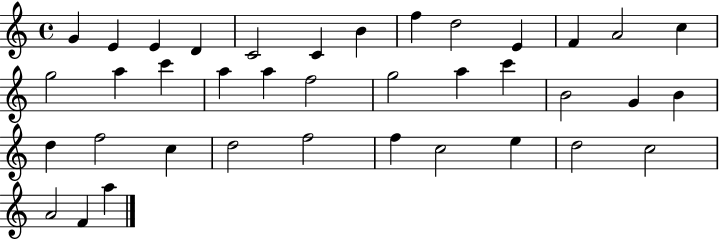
{
  \clef treble
  \time 4/4
  \defaultTimeSignature
  \key c \major
  g'4 e'4 e'4 d'4 | c'2 c'4 b'4 | f''4 d''2 e'4 | f'4 a'2 c''4 | \break g''2 a''4 c'''4 | a''4 a''4 f''2 | g''2 a''4 c'''4 | b'2 g'4 b'4 | \break d''4 f''2 c''4 | d''2 f''2 | f''4 c''2 e''4 | d''2 c''2 | \break a'2 f'4 a''4 | \bar "|."
}